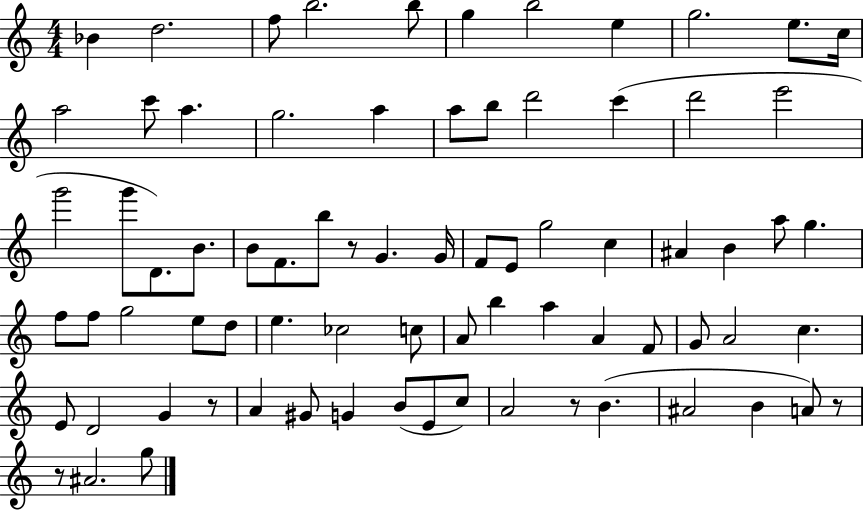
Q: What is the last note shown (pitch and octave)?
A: G5